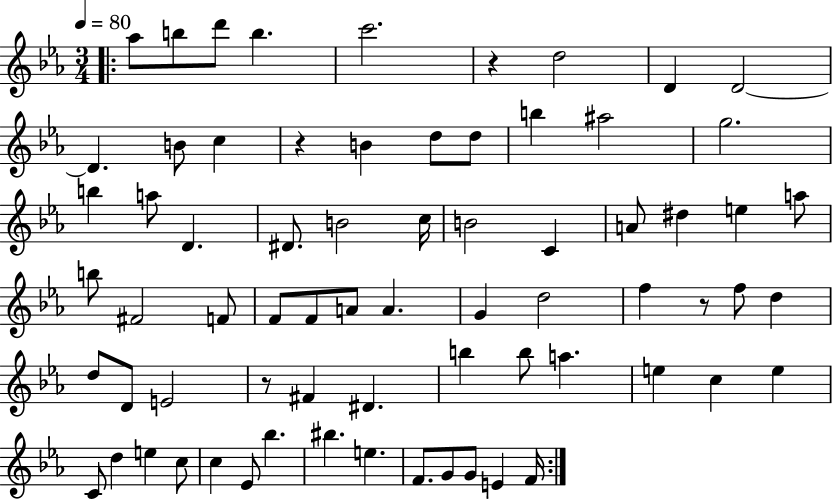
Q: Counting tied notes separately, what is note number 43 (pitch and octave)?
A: D4